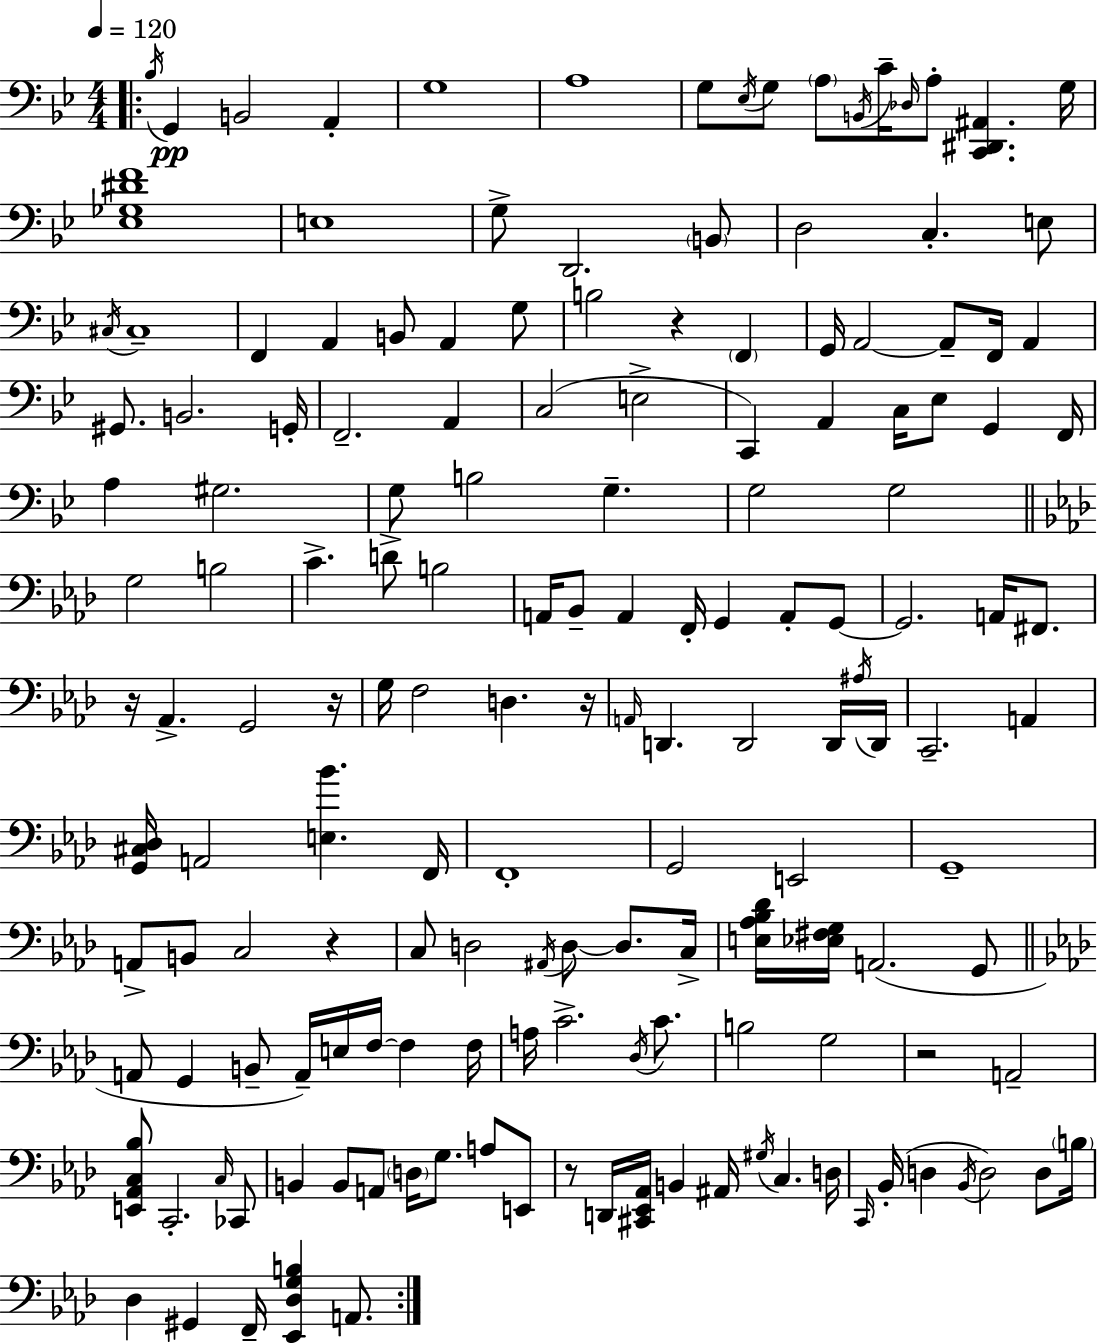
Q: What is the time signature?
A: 4/4